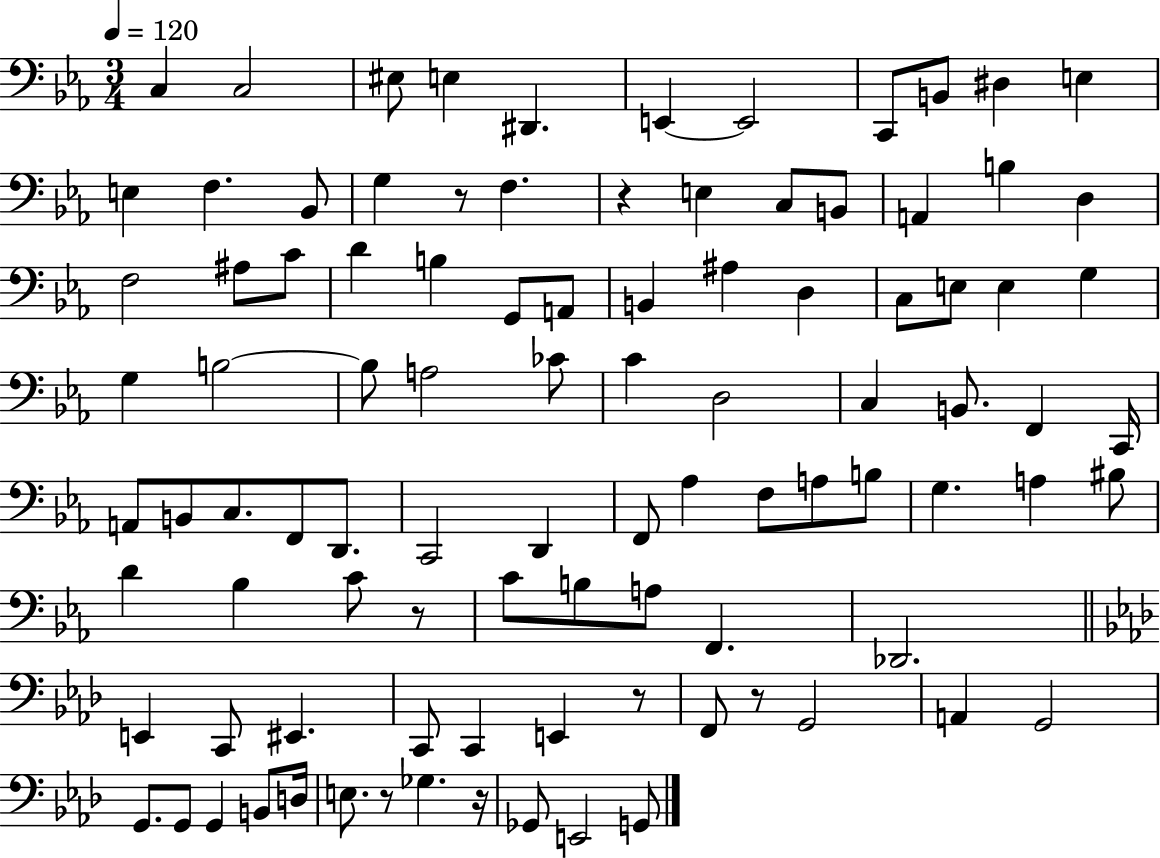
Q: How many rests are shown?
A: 7